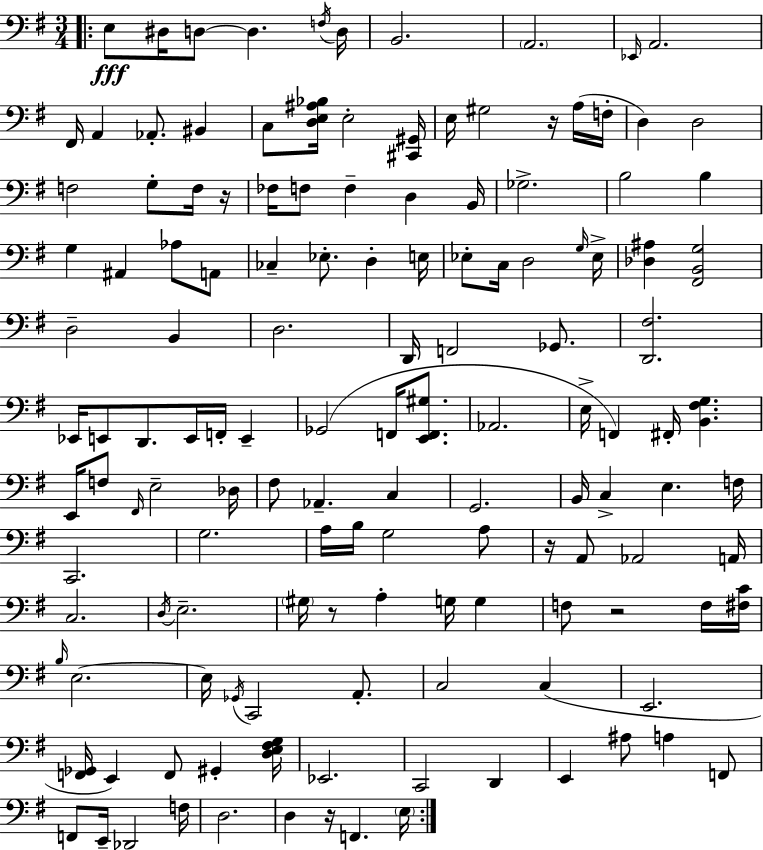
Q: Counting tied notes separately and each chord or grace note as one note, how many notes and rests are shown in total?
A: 138